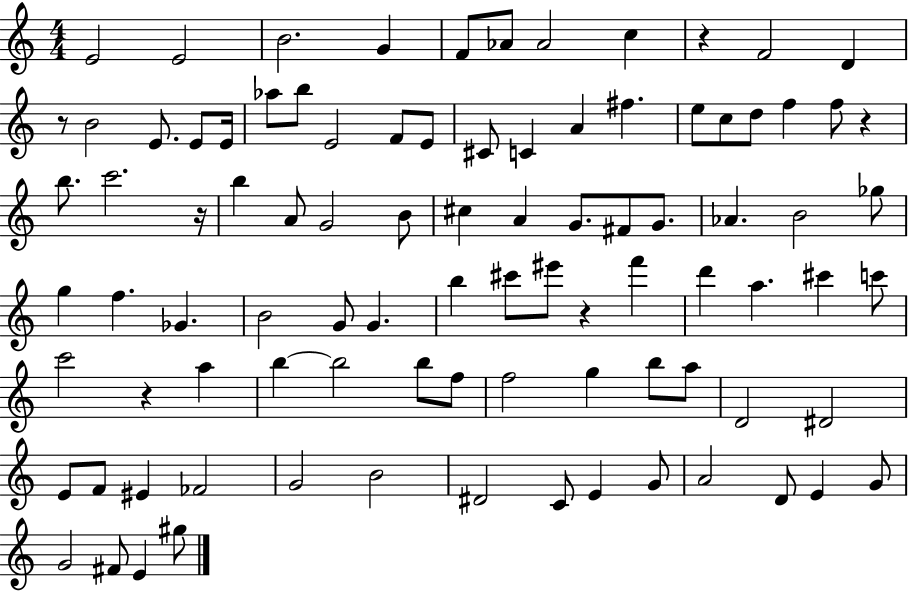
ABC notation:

X:1
T:
M:4/4
L:1/8
K:C
E4 E4 | B6 G2 | F _A _A4 c2 | z2 F4 D2 |
z B4 E3/2 E E/2 | _a b E4 F E | ^C =C2 A2 ^f3 | e c d f2 f z2 |
b3/2 c'6 z/2 | b2 A G4 B | ^c2 A2 G3/2 ^F G3/2 | _A3 B4 _g |
g2 f3 _G3 | B4 G G3 | b2 ^c' ^e' z2 f'2 | d'2 a3 ^c'2 =c' |
c'4 z2 a2 | b2- b4 b f | f4 g2 b a | D4 ^D4 |
E F ^E2 _F4 | G4 B4 | ^D4 C E2 G | A4 D E2 G |
G4 ^F E2 ^g |]